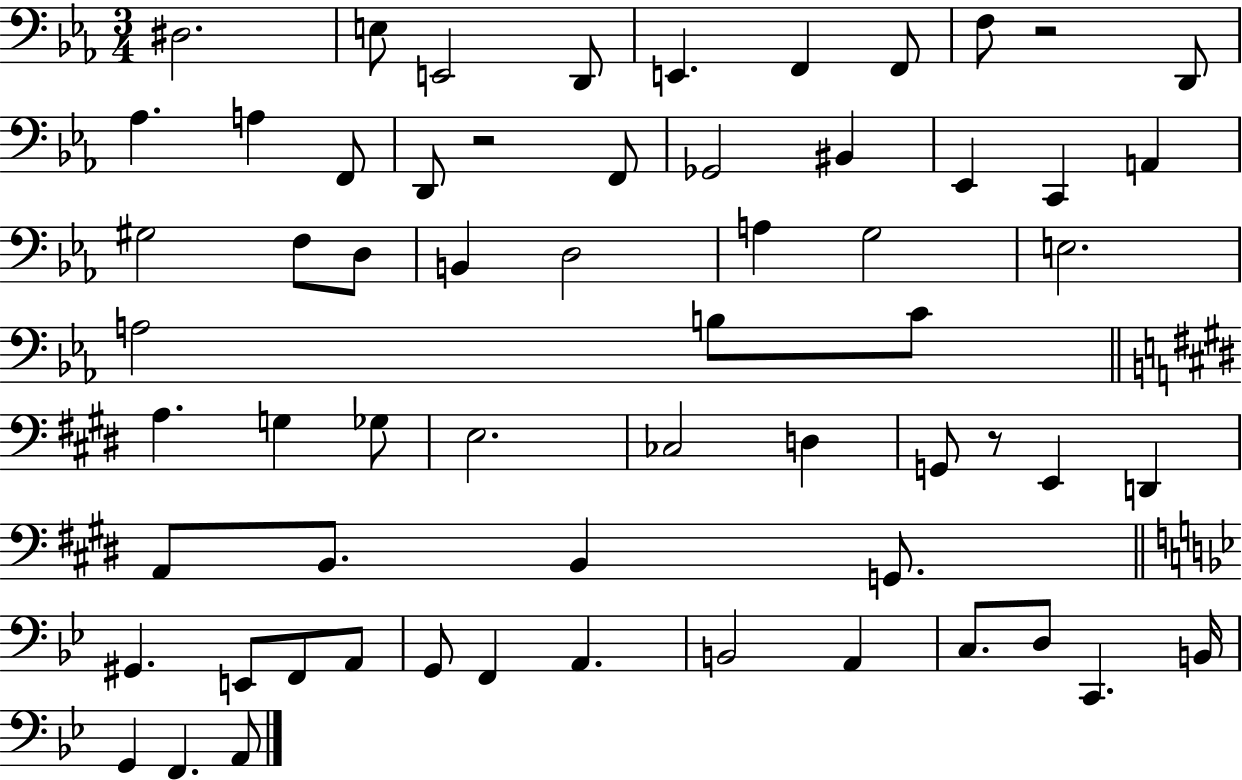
X:1
T:
M:3/4
L:1/8
K:Eb clef=bass
^D,6 | =E, =E,,4 D,, | =E,,3 F,,2 F,, | F, z4 D,, |
A,3 =A,2 F,, | D,, z4 F,, | _G,,4 ^B,,2 | E,,2 C,,2 =A,,2 |
^G,4 F, D, | =B,,2 D,4 | =A,2 G,4 | =E,6 |
=A,4 =B, C ||
K:E clef=bass
A,3 =G,2 _G, | E,6 | _C,4 =D,2 | =G,, z E,,2 =D,,2 |
A,, B,,3/2 B,,2 =G,,3/2 ||
K:Gm clef=bass
^G,,3 =E,, F,, A,, | G,, F,,2 A,,3 | =B,,4 A,,2 | C,3/2 D, C,,3 =B,,/2 |
G,,2 F,,3 A,, |]